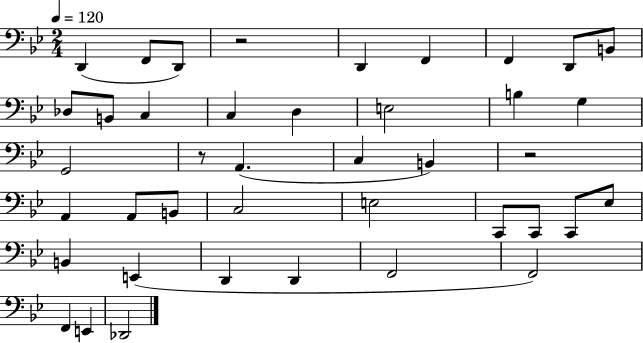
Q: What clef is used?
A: bass